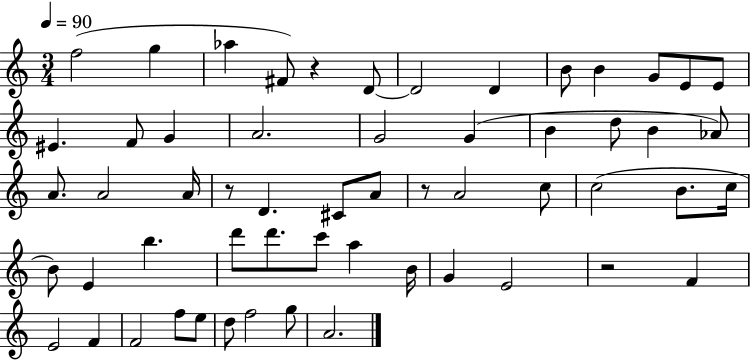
{
  \clef treble
  \numericTimeSignature
  \time 3/4
  \key c \major
  \tempo 4 = 90
  f''2( g''4 | aes''4 fis'8) r4 d'8~ | d'2 d'4 | b'8 b'4 g'8 e'8 e'8 | \break eis'4. f'8 g'4 | a'2. | g'2 g'4( | b'4 d''8 b'4 aes'8) | \break a'8. a'2 a'16 | r8 d'4. cis'8 a'8 | r8 a'2 c''8 | c''2( b'8. c''16 | \break b'8) e'4 b''4. | d'''8 d'''8. c'''8 a''4 b'16 | g'4 e'2 | r2 f'4 | \break e'2 f'4 | f'2 f''8 e''8 | d''8 f''2 g''8 | a'2. | \break \bar "|."
}